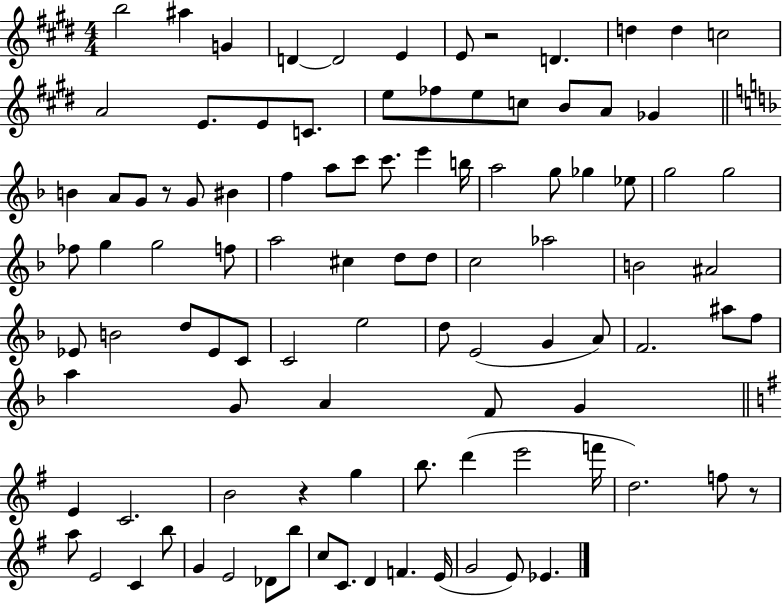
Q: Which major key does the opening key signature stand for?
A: E major